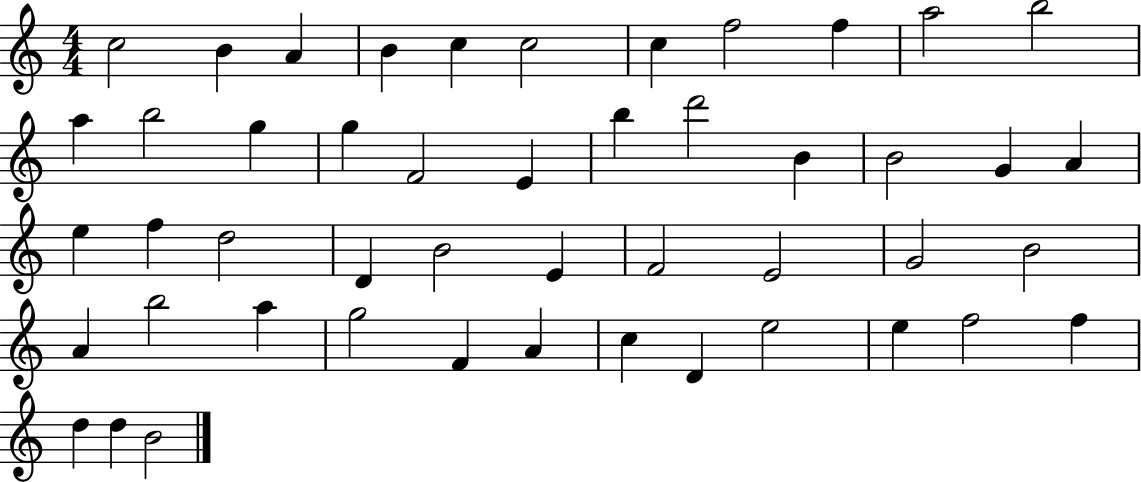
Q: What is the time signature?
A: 4/4